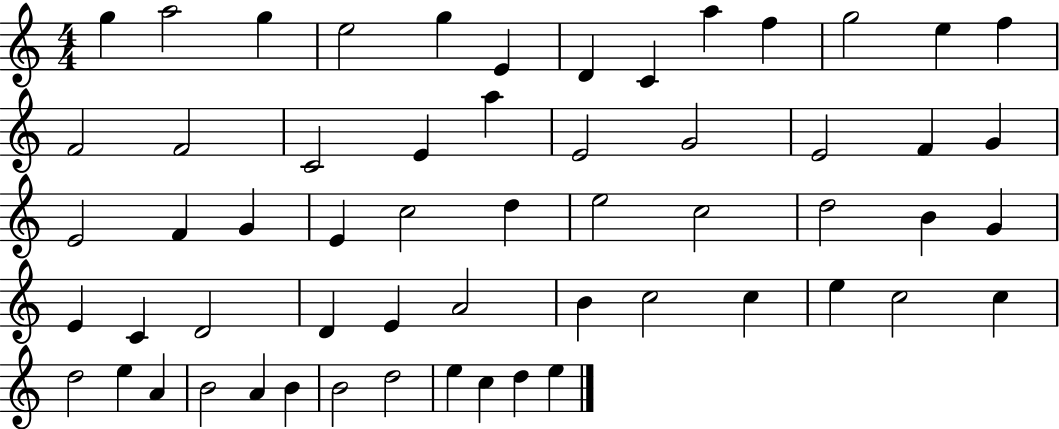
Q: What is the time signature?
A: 4/4